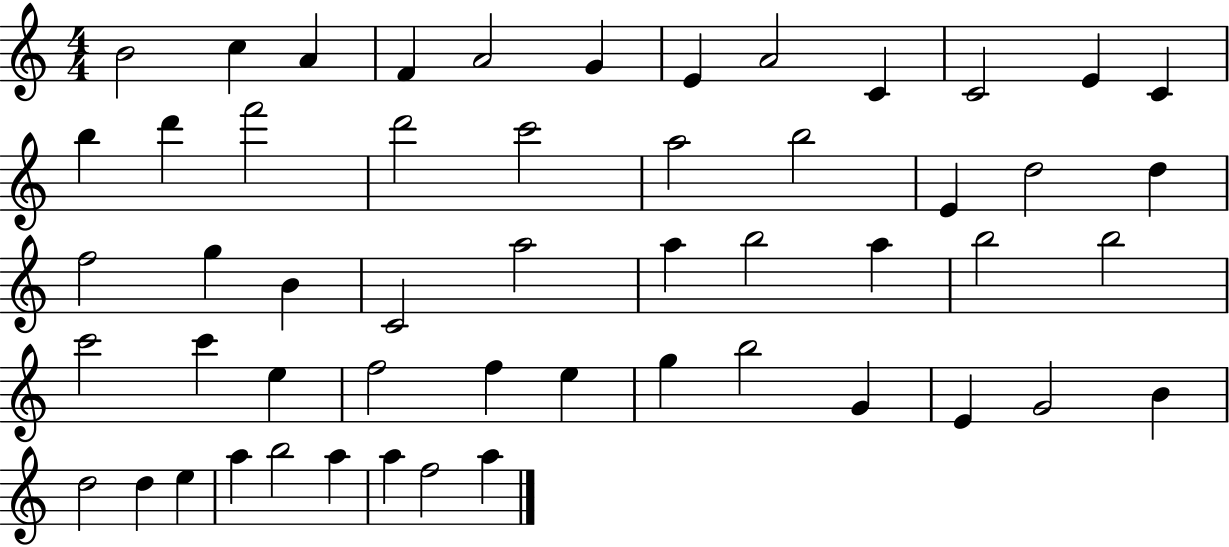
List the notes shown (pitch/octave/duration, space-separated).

B4/h C5/q A4/q F4/q A4/h G4/q E4/q A4/h C4/q C4/h E4/q C4/q B5/q D6/q F6/h D6/h C6/h A5/h B5/h E4/q D5/h D5/q F5/h G5/q B4/q C4/h A5/h A5/q B5/h A5/q B5/h B5/h C6/h C6/q E5/q F5/h F5/q E5/q G5/q B5/h G4/q E4/q G4/h B4/q D5/h D5/q E5/q A5/q B5/h A5/q A5/q F5/h A5/q